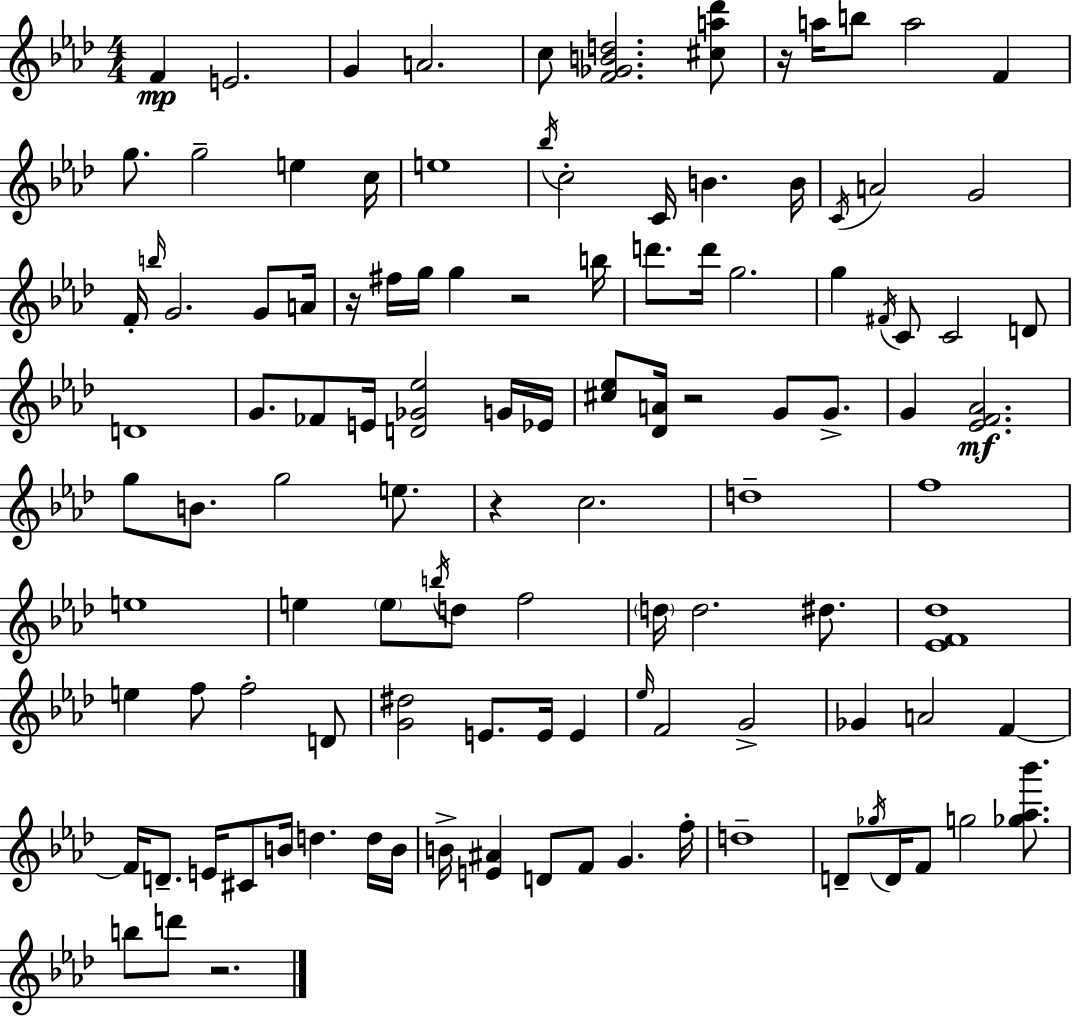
F4/q E4/h. G4/q A4/h. C5/e [F4,Gb4,B4,D5]/h. [C#5,A5,Db6]/e R/s A5/s B5/e A5/h F4/q G5/e. G5/h E5/q C5/s E5/w {Bb5/s} C5/h C4/s B4/q. B4/s {C4/s} A4/h G4/h F4/s {B5/s} G4/h. G4/e A4/s R/s F#5/s G5/s G5/q R/h B5/s D6/e. D6/s G5/h. G5/q {F#4/s} C4/e C4/h D4/e D4/w G4/e. Fb4/e E4/s [D4,Gb4,Eb5]/h G4/s Eb4/s [C#5,Eb5]/e [Db4,A4]/s R/h G4/e G4/e. G4/q [Eb4,F4,Ab4]/h. G5/e B4/e. G5/h E5/e. R/q C5/h. D5/w F5/w E5/w E5/q E5/e {B5/s} D5/e F5/h D5/s D5/h. D#5/e. [Eb4,F4,Db5]/w E5/q F5/e F5/h D4/e [G4,D#5]/h E4/e. E4/s E4/q {Eb5/s} F4/h G4/h Gb4/q A4/h F4/q F4/s D4/e. E4/s C#4/e B4/s D5/q. D5/s B4/s B4/s [E4,A#4]/q D4/e F4/e G4/q. F5/s D5/w D4/e {Gb5/s} D4/s F4/e G5/h [Gb5,Ab5,Bb6]/e. B5/e D6/e R/h.